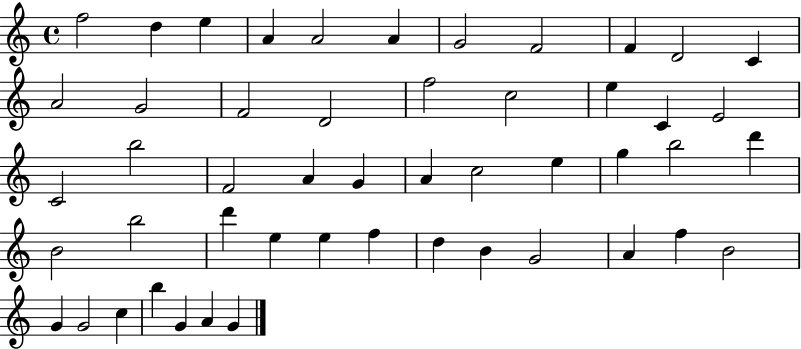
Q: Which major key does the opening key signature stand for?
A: C major